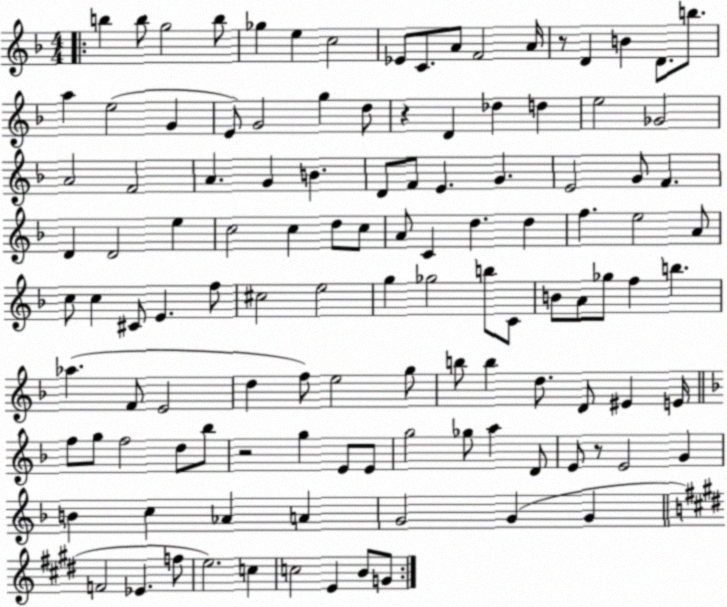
X:1
T:
M:4/4
L:1/8
K:F
|: =b2 =b g4 =b | _g2 e2 c4 | _E C3/2 A F4 A/2 | z D2 =B2 D3/2 =b3/2 |
a2 (e4 G2 | E) G4 g2 d | z2 D2 _d2 =d2 | e4 _G4 |
A4 F4 | A3 G2 =B3 | D F E3 G3 | E4 G F3 |
D2 D4 e2 | c4 c2 d c | A C2 d3 d2 | f3 e4 A |
c c2 ^C E3 f | ^c4 e4 | g2 _g4 =b C | =B A _g f2 =b3 |
(_a3 F E4 | d2 f) e4 g | =b =b2 d3/2 D ^E2 =E/2 ||
K:F
f g f4 d b | z4 g2 E E | g4 _g a2 D | E z E4 G2 |
=B2 c2 _A2 =A2 | G4 (G2 G2 ||
K:E
=F4 _E3 =f | e6) =c2 | =c4 E2 B =G :|